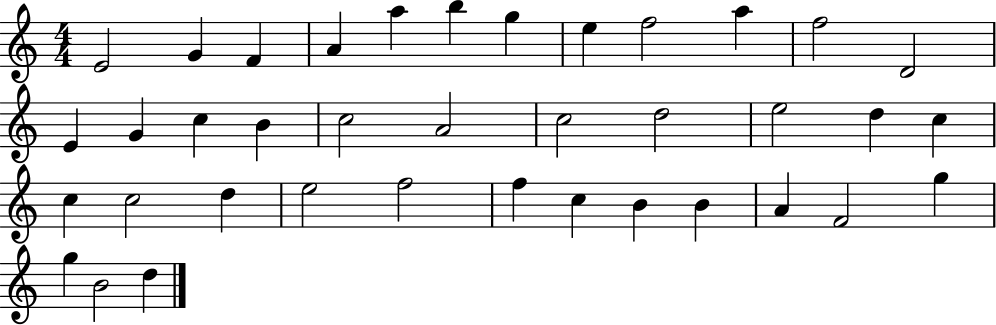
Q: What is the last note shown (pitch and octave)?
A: D5